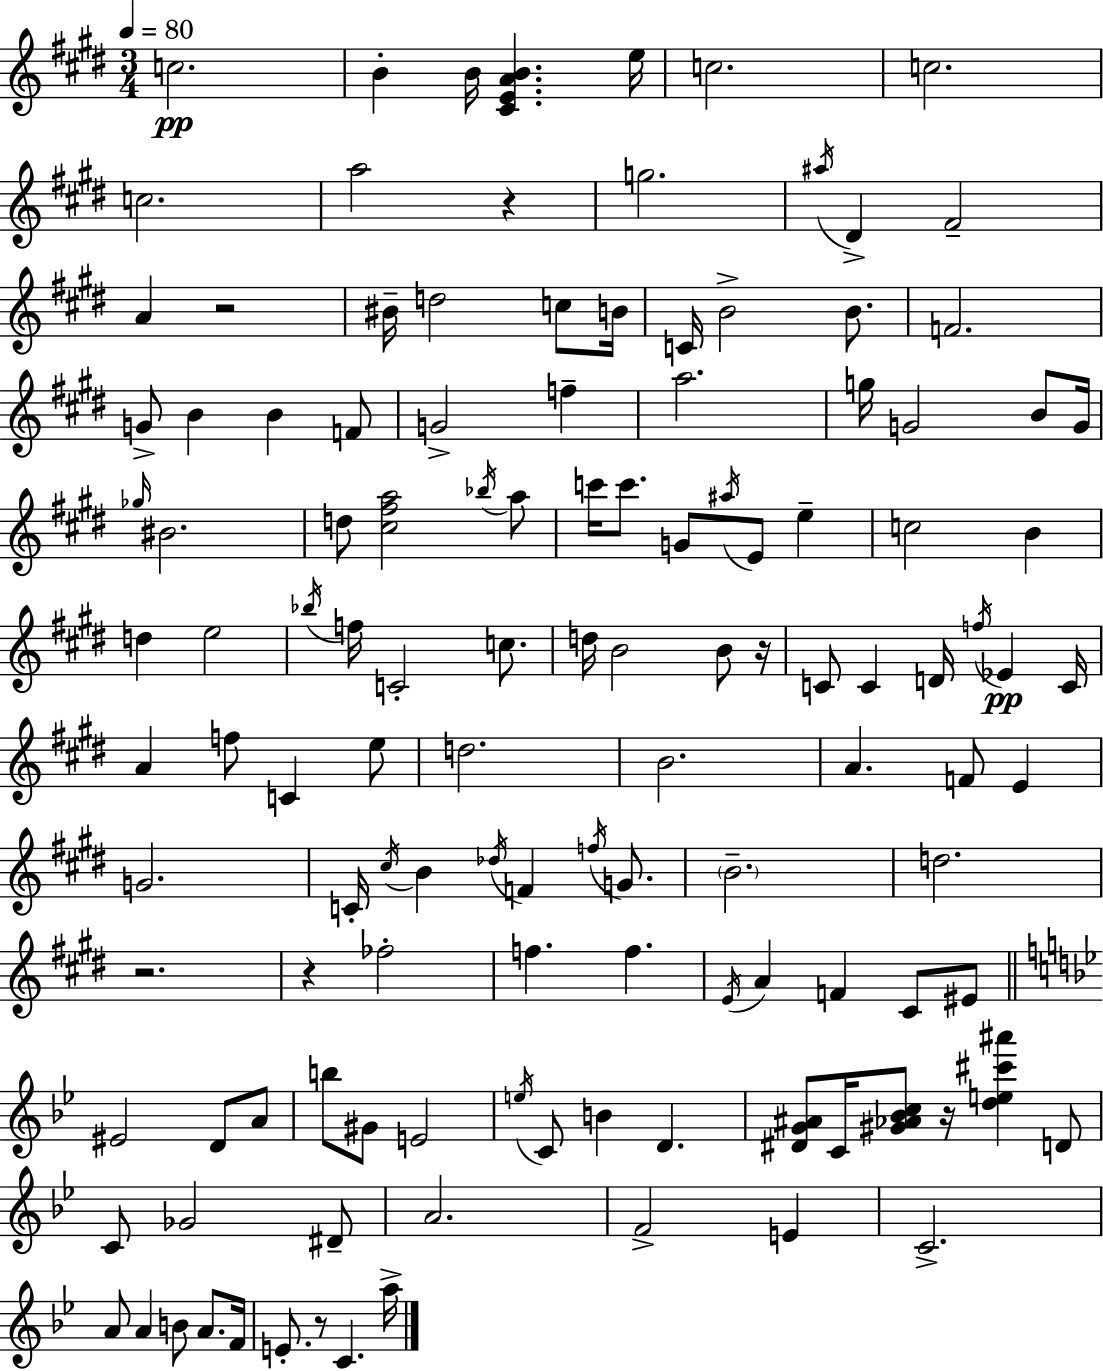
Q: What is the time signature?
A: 3/4